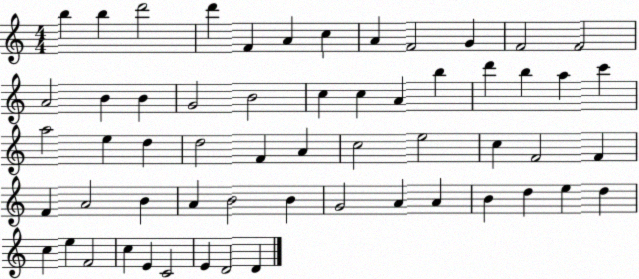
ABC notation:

X:1
T:
M:4/4
L:1/8
K:C
b2 b2 d'4 | d'2 F2 A2 c2 | A2 F4 G2 | F4 F4 |
A4 B2 B2 | G4 B4 | c2 c2 A2 b2 | d'2 b2 a2 c'2 |
a4 e2 d2 | d4 F2 A2 | c4 e4 | c2 F4 F2 |
F2 A4 B2 | A2 B4 B2 | G4 A2 A2 | B2 d2 e2 d2 |
c2 e2 F4 | c2 E2 C4 | E2 D4 D2 |]